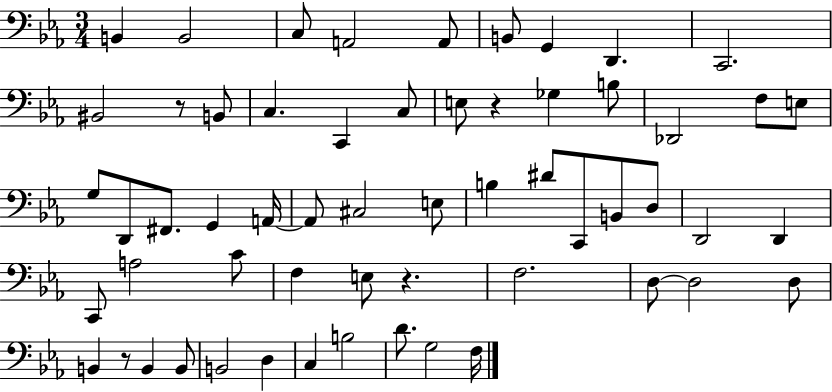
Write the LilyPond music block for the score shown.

{
  \clef bass
  \numericTimeSignature
  \time 3/4
  \key ees \major
  b,4 b,2 | c8 a,2 a,8 | b,8 g,4 d,4. | c,2. | \break bis,2 r8 b,8 | c4. c,4 c8 | e8 r4 ges4 b8 | des,2 f8 e8 | \break g8 d,8 fis,8. g,4 a,16~ | a,8 cis2 e8 | b4 dis'8 c,8 b,8 d8 | d,2 d,4 | \break c,8 a2 c'8 | f4 e8 r4. | f2. | d8~ d2 d8 | \break b,4 r8 b,4 b,8 | b,2 d4 | c4 b2 | d'8. g2 f16 | \break \bar "|."
}